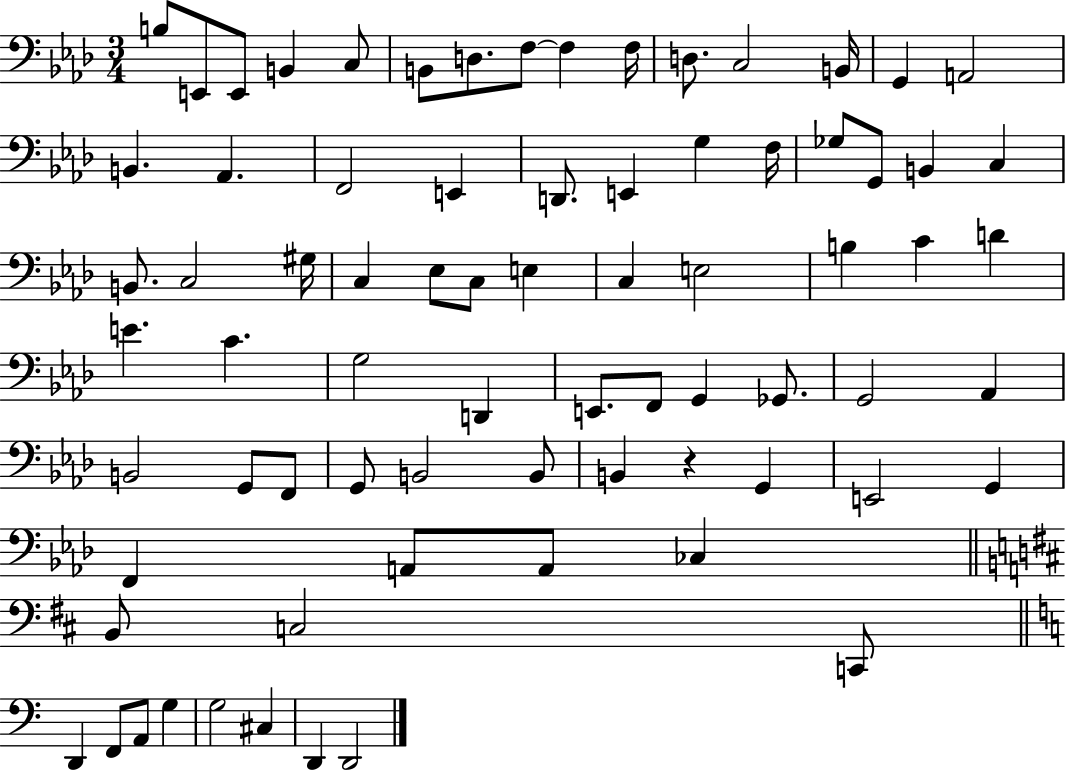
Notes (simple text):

B3/e E2/e E2/e B2/q C3/e B2/e D3/e. F3/e F3/q F3/s D3/e. C3/h B2/s G2/q A2/h B2/q. Ab2/q. F2/h E2/q D2/e. E2/q G3/q F3/s Gb3/e G2/e B2/q C3/q B2/e. C3/h G#3/s C3/q Eb3/e C3/e E3/q C3/q E3/h B3/q C4/q D4/q E4/q. C4/q. G3/h D2/q E2/e. F2/e G2/q Gb2/e. G2/h Ab2/q B2/h G2/e F2/e G2/e B2/h B2/e B2/q R/q G2/q E2/h G2/q F2/q A2/e A2/e Cb3/q B2/e C3/h C2/e D2/q F2/e A2/e G3/q G3/h C#3/q D2/q D2/h